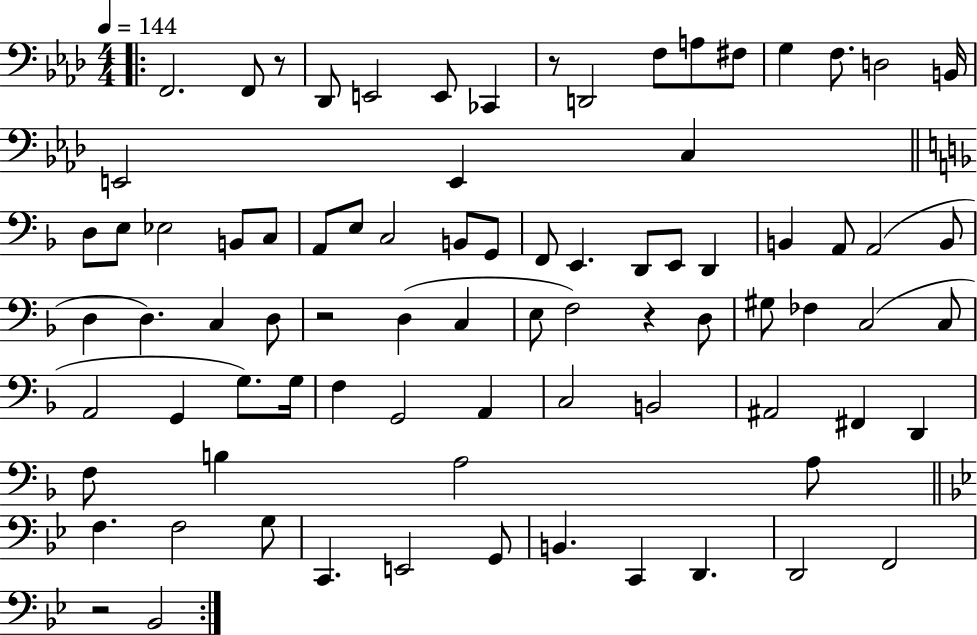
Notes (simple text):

F2/h. F2/e R/e Db2/e E2/h E2/e Cb2/q R/e D2/h F3/e A3/e F#3/e G3/q F3/e. D3/h B2/s E2/h E2/q C3/q D3/e E3/e Eb3/h B2/e C3/e A2/e E3/e C3/h B2/e G2/e F2/e E2/q. D2/e E2/e D2/q B2/q A2/e A2/h B2/e D3/q D3/q. C3/q D3/e R/h D3/q C3/q E3/e F3/h R/q D3/e G#3/e Fb3/q C3/h C3/e A2/h G2/q G3/e. G3/s F3/q G2/h A2/q C3/h B2/h A#2/h F#2/q D2/q F3/e B3/q A3/h A3/e F3/q. F3/h G3/e C2/q. E2/h G2/e B2/q. C2/q D2/q. D2/h F2/h R/h Bb2/h